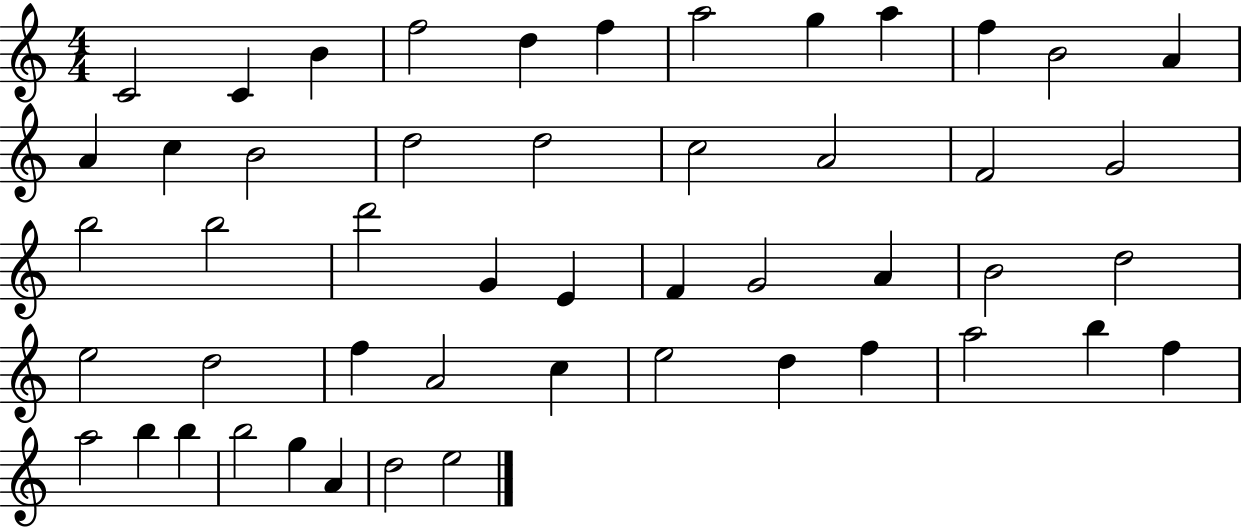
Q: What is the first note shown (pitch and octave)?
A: C4